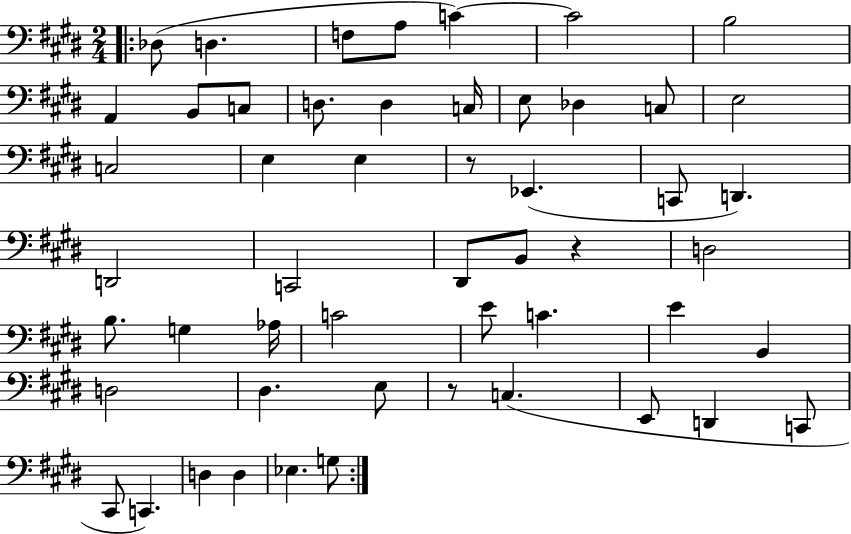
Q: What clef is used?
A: bass